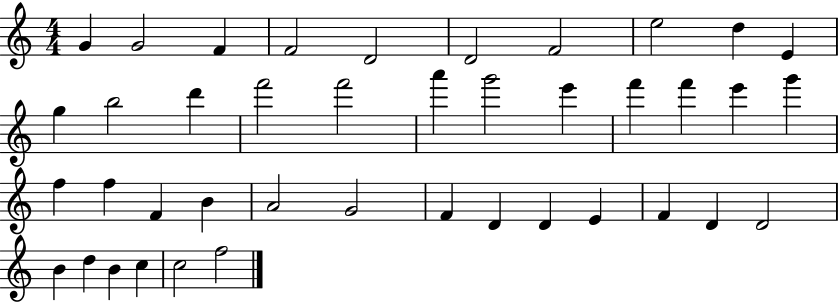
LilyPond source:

{
  \clef treble
  \numericTimeSignature
  \time 4/4
  \key c \major
  g'4 g'2 f'4 | f'2 d'2 | d'2 f'2 | e''2 d''4 e'4 | \break g''4 b''2 d'''4 | f'''2 f'''2 | a'''4 g'''2 e'''4 | f'''4 f'''4 e'''4 g'''4 | \break f''4 f''4 f'4 b'4 | a'2 g'2 | f'4 d'4 d'4 e'4 | f'4 d'4 d'2 | \break b'4 d''4 b'4 c''4 | c''2 f''2 | \bar "|."
}